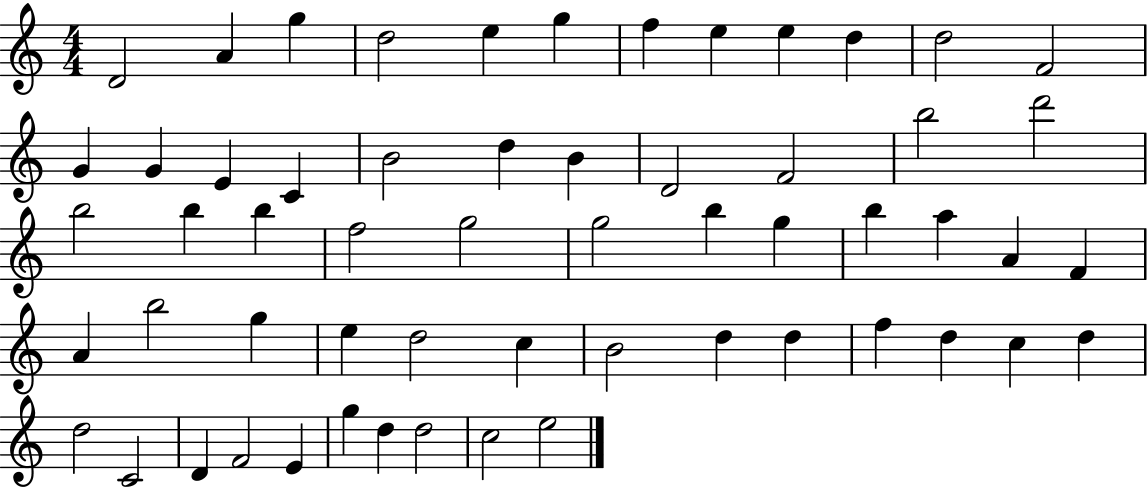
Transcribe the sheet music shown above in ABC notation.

X:1
T:
M:4/4
L:1/8
K:C
D4 A2 g2 | d4 e2 g2 | f2 e2 e2 d2 | d4 F4 |
G2 G2 E2 C2 | B4 d2 B2 | D4 F4 | b4 d'4 |
b4 b2 b2 | f4 g4 | g4 b2 g2 | b2 a2 A2 F2 |
A2 b4 g2 | e2 d4 c2 | B4 d2 d2 | f2 d2 c2 d2 |
d4 C4 | D2 F4 E2 | g2 d2 d4 | c4 e4 |]